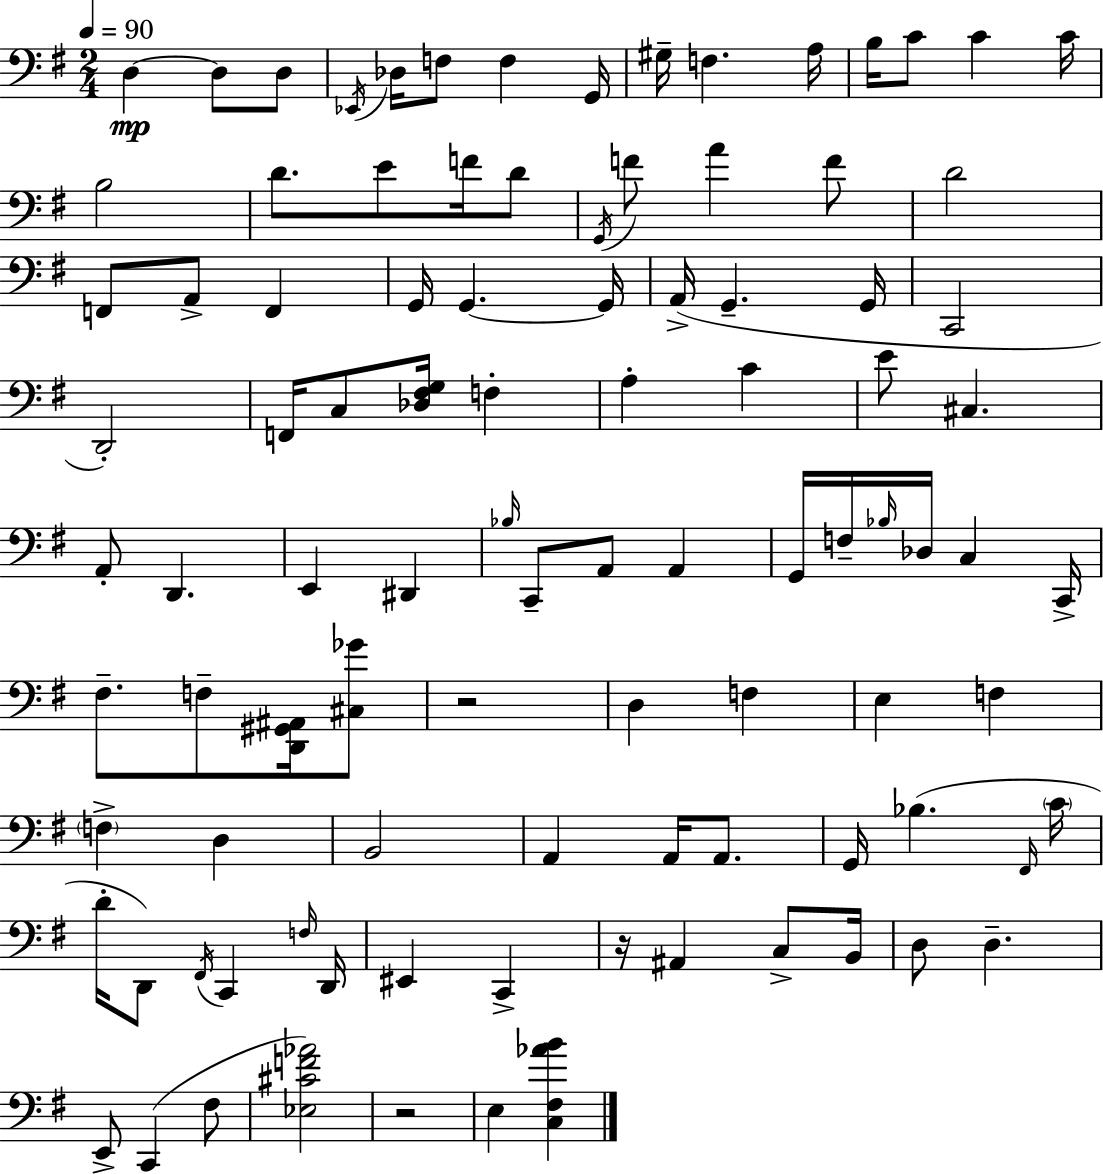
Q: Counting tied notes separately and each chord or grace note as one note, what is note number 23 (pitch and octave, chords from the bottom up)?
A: A4